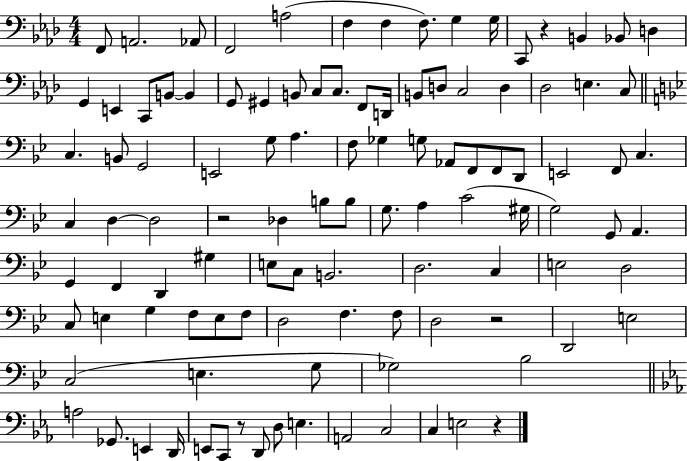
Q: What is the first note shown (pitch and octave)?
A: F2